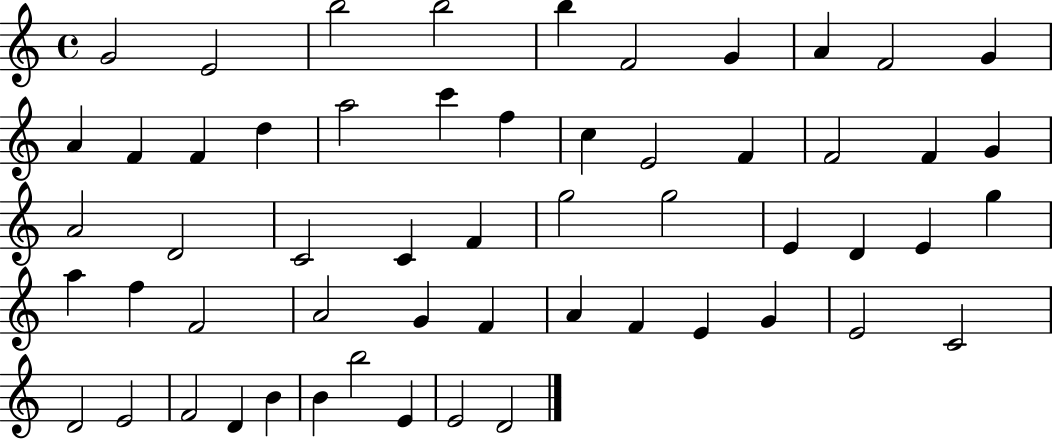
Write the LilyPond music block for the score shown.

{
  \clef treble
  \time 4/4
  \defaultTimeSignature
  \key c \major
  g'2 e'2 | b''2 b''2 | b''4 f'2 g'4 | a'4 f'2 g'4 | \break a'4 f'4 f'4 d''4 | a''2 c'''4 f''4 | c''4 e'2 f'4 | f'2 f'4 g'4 | \break a'2 d'2 | c'2 c'4 f'4 | g''2 g''2 | e'4 d'4 e'4 g''4 | \break a''4 f''4 f'2 | a'2 g'4 f'4 | a'4 f'4 e'4 g'4 | e'2 c'2 | \break d'2 e'2 | f'2 d'4 b'4 | b'4 b''2 e'4 | e'2 d'2 | \break \bar "|."
}